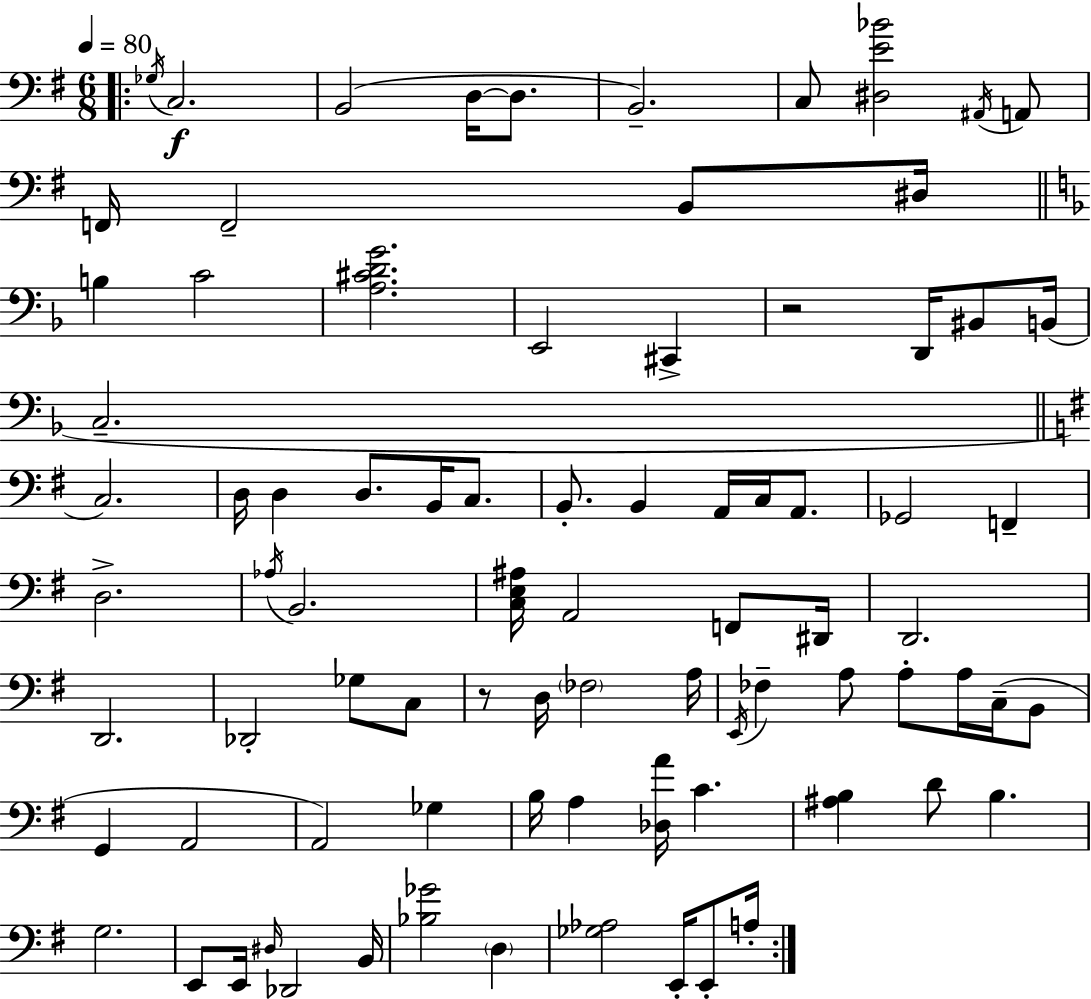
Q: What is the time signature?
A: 6/8